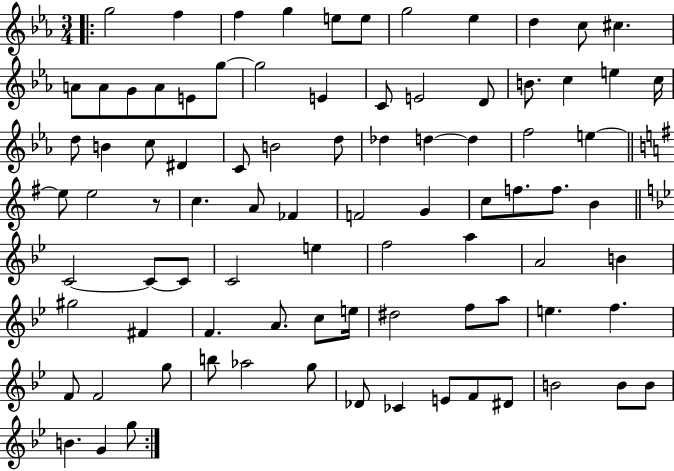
G5/h F5/q F5/q G5/q E5/e E5/e G5/h Eb5/q D5/q C5/e C#5/q. A4/e A4/e G4/e A4/e E4/e G5/e G5/h E4/q C4/e E4/h D4/e B4/e. C5/q E5/q C5/s D5/e B4/q C5/e D#4/q C4/e B4/h D5/e Db5/q D5/q D5/q F5/h E5/q E5/e E5/h R/e C5/q. A4/e Fb4/q F4/h G4/q C5/e F5/e. F5/e. B4/q C4/h C4/e C4/e C4/h E5/q F5/h A5/q A4/h B4/q G#5/h F#4/q F4/q. A4/e. C5/e E5/s D#5/h F5/e A5/e E5/q. F5/q. F4/e F4/h G5/e B5/e Ab5/h G5/e Db4/e Cb4/q E4/e F4/e D#4/e B4/h B4/e B4/e B4/q. G4/q G5/e